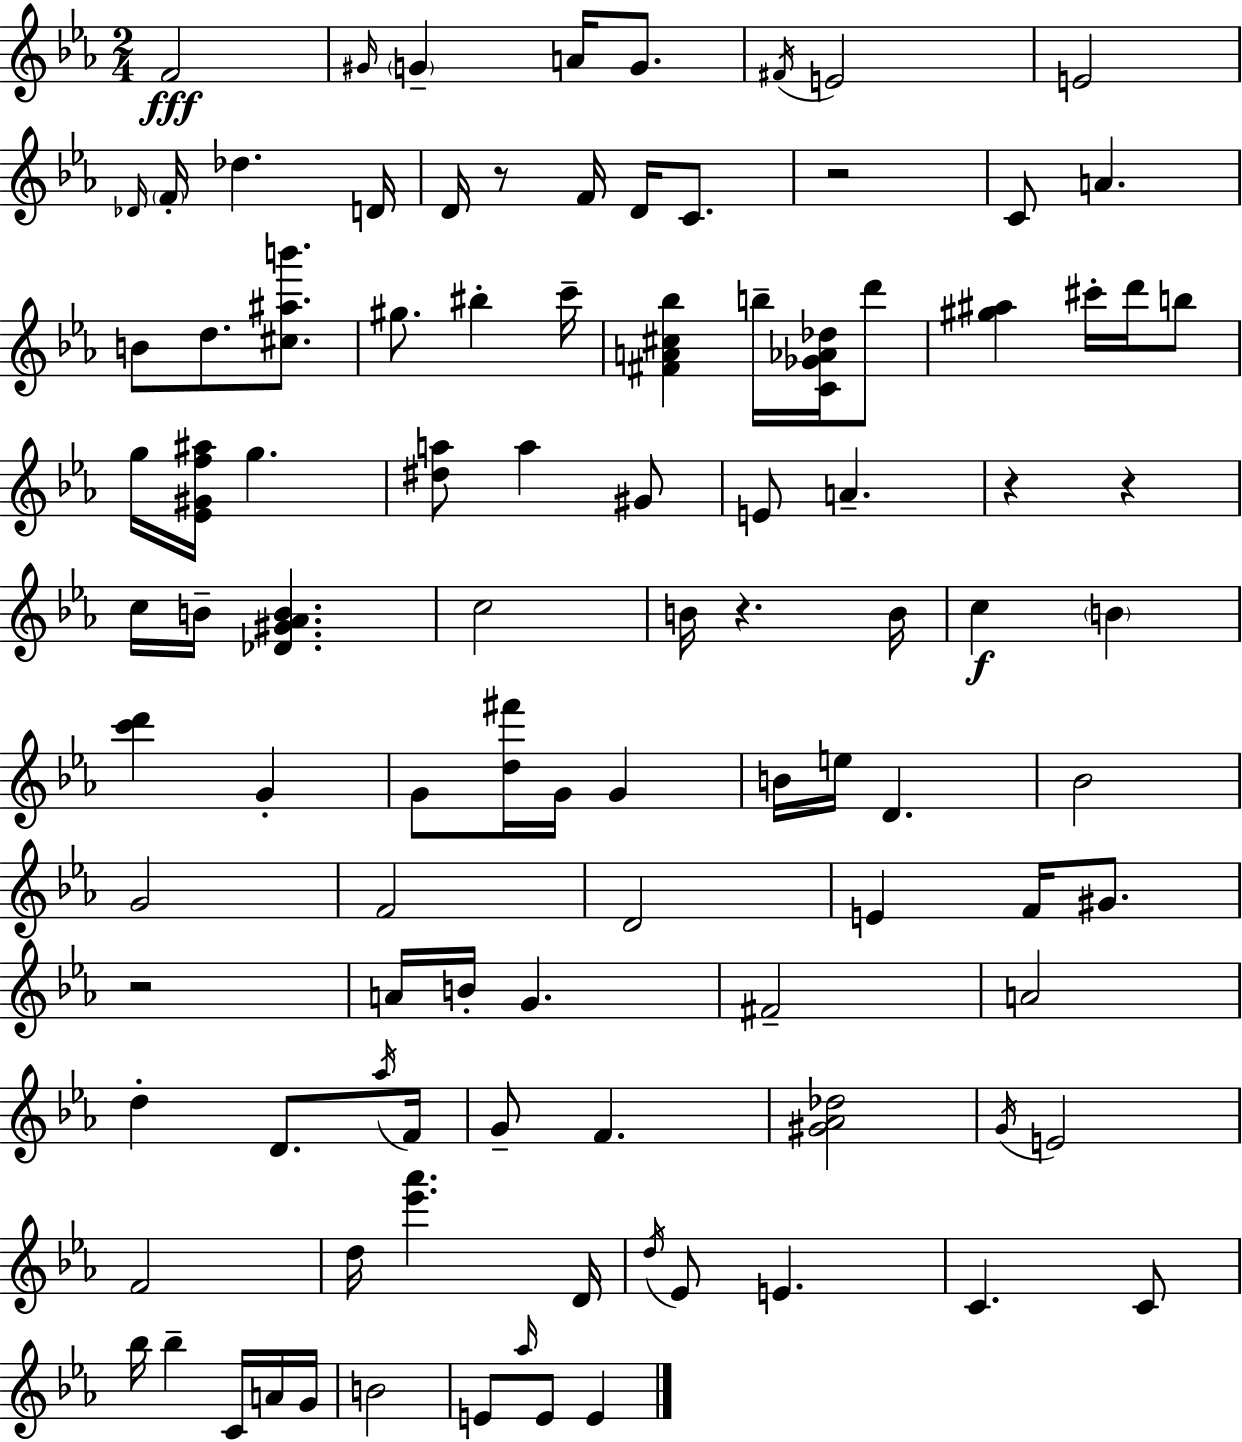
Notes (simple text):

F4/h {G#4/s} G4/q A4/s G4/e. {F#4/s} E4/h E4/h {Db4/s} F4/s Db5/q. D4/s D4/s R/e F4/s D4/s C4/e. R/h C4/e A4/q. B4/e D5/e. [C#5,A#5,B6]/e. G#5/e. B#5/q C6/s [F#4,A4,C#5,Bb5]/q B5/s [C4,Gb4,Ab4,Db5]/s D6/e [G#5,A#5]/q C#6/s D6/s B5/e G5/s [Eb4,G#4,F5,A#5]/s G5/q. [D#5,A5]/e A5/q G#4/e E4/e A4/q. R/q R/q C5/s B4/s [Db4,G#4,Ab4,B4]/q. C5/h B4/s R/q. B4/s C5/q B4/q [C6,D6]/q G4/q G4/e [D5,F#6]/s G4/s G4/q B4/s E5/s D4/q. Bb4/h G4/h F4/h D4/h E4/q F4/s G#4/e. R/h A4/s B4/s G4/q. F#4/h A4/h D5/q D4/e. {Ab5/s} F4/s G4/e F4/q. [G#4,Ab4,Db5]/h {G4/s} E4/h F4/h D5/s [Eb6,Ab6]/q. D4/s {D5/s} Eb4/e E4/q. C4/q. C4/e Bb5/s Bb5/q C4/s A4/s G4/s B4/h E4/e {Ab5/s} E4/e E4/q